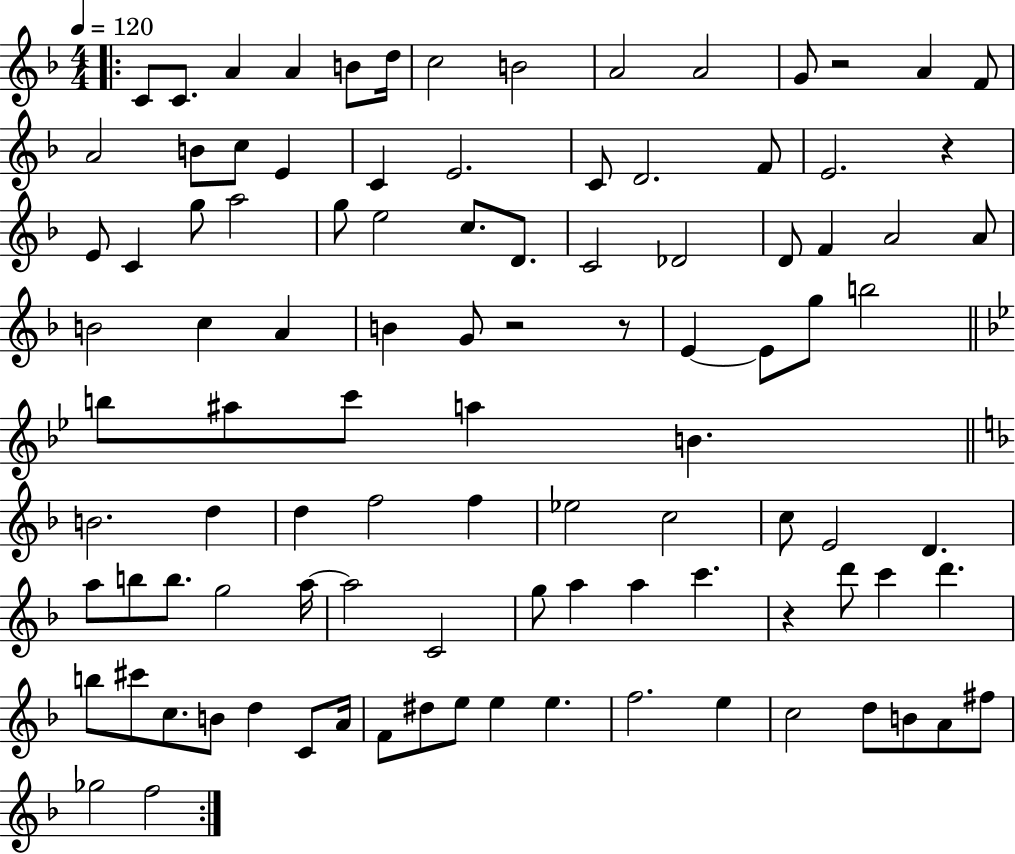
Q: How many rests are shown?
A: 5